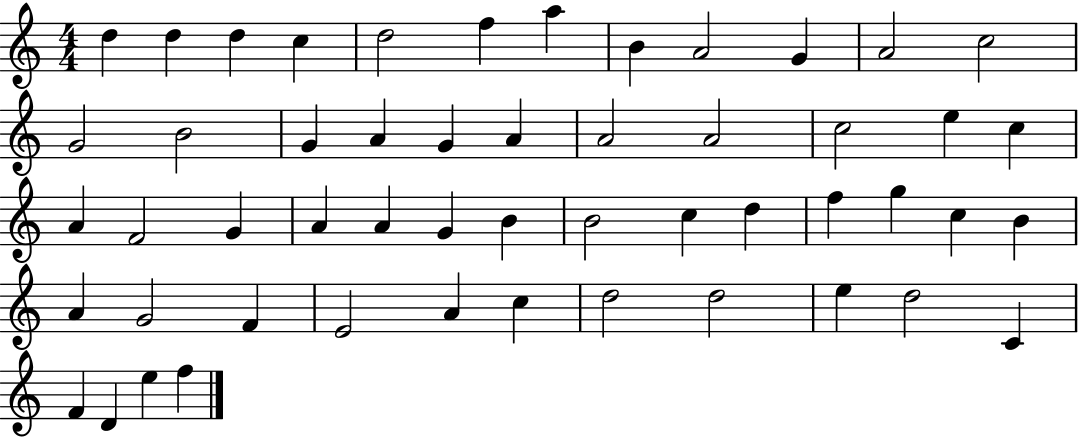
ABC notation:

X:1
T:
M:4/4
L:1/8
K:C
d2 d2 d2 c2 | d4 f2 a2 | B2 A4 G2 | A4 c4 |
G4 B4 | G2 A2 G2 A2 | A4 A4 | c4 e2 c2 |
A2 F4 G2 | A2 A2 G2 B2 | B4 c2 d2 | f2 g2 c2 B2 |
A2 G4 F2 | E4 A2 c2 | d4 d4 | e2 d4 C2 |
F2 D2 e2 f2 |]